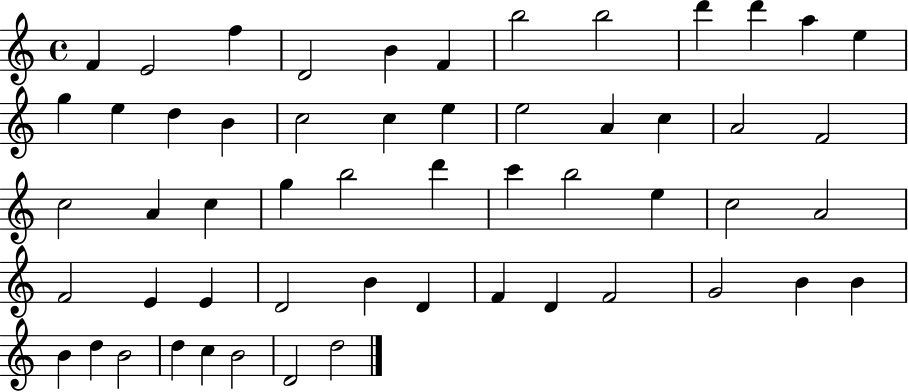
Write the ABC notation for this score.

X:1
T:
M:C
L:1/8
K:C
F2 E4 f2 | D4 B2 F2 | b4 b4 | d'2 d'2 a2 e2 |
g2 e2 d2 B2 | c4 c2 e2 | e4 A2 c2 | A4 F4 |
c4 A2 c2 | g2 b4 d'2 | c'2 b4 e2 | c4 A4 |
F4 E2 E2 | D4 B2 D2 | F2 D2 F4 | G4 B2 B2 |
B2 d2 B4 | d2 c2 B4 | D4 d4 |]